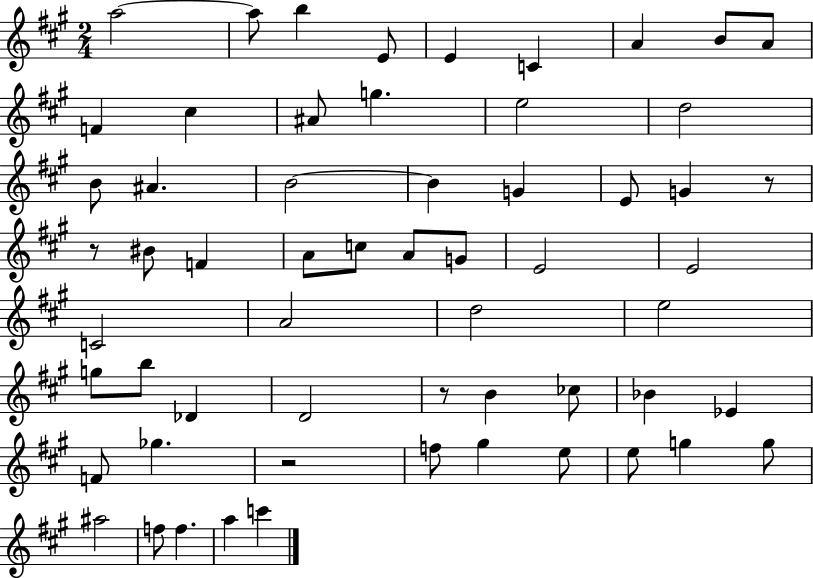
{
  \clef treble
  \numericTimeSignature
  \time 2/4
  \key a \major
  a''2~ | a''8 b''4 e'8 | e'4 c'4 | a'4 b'8 a'8 | \break f'4 cis''4 | ais'8 g''4. | e''2 | d''2 | \break b'8 ais'4. | b'2~ | b'4 g'4 | e'8 g'4 r8 | \break r8 bis'8 f'4 | a'8 c''8 a'8 g'8 | e'2 | e'2 | \break c'2 | a'2 | d''2 | e''2 | \break g''8 b''8 des'4 | d'2 | r8 b'4 ces''8 | bes'4 ees'4 | \break f'8 ges''4. | r2 | f''8 gis''4 e''8 | e''8 g''4 g''8 | \break ais''2 | f''8 f''4. | a''4 c'''4 | \bar "|."
}